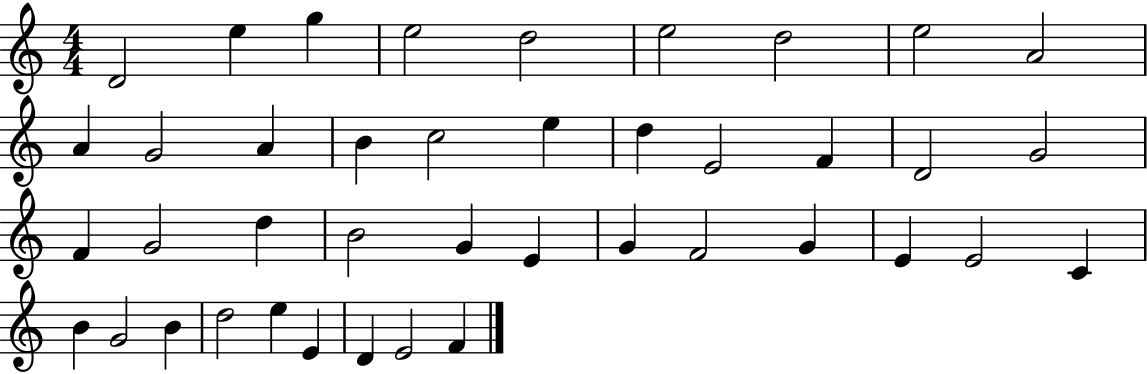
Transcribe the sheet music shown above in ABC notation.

X:1
T:
M:4/4
L:1/8
K:C
D4 e2 g2 | e4 d4 | e4 d4 | e4 A4 |
A2 G4 A2 | B2 c4 e2 | d2 E4 F2 | D4 G4 |
F2 G4 d2 | B4 G2 E2 | G2 F4 G2 | E2 E4 C2 |
B2 G4 B2 | d4 e2 E2 | D2 E4 F2 |]